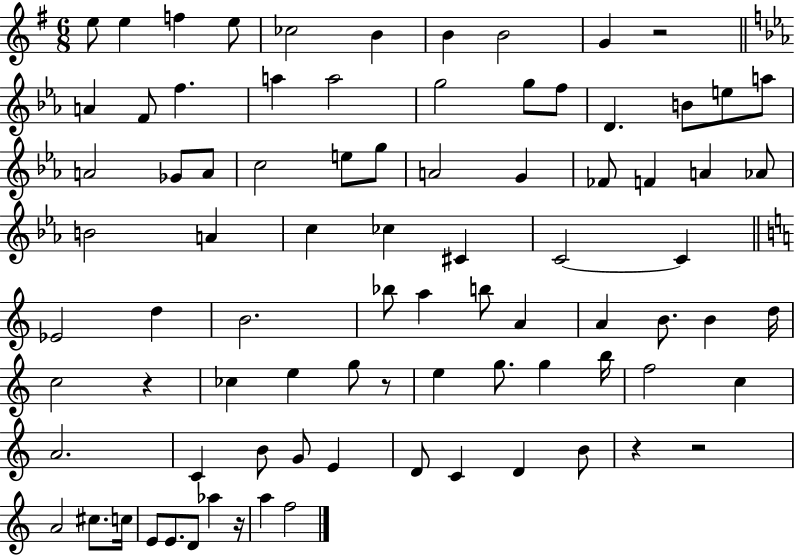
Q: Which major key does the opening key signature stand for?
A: G major